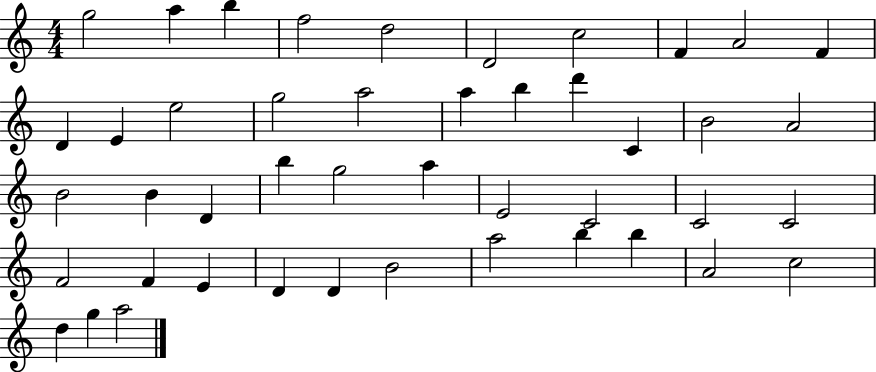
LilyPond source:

{
  \clef treble
  \numericTimeSignature
  \time 4/4
  \key c \major
  g''2 a''4 b''4 | f''2 d''2 | d'2 c''2 | f'4 a'2 f'4 | \break d'4 e'4 e''2 | g''2 a''2 | a''4 b''4 d'''4 c'4 | b'2 a'2 | \break b'2 b'4 d'4 | b''4 g''2 a''4 | e'2 c'2 | c'2 c'2 | \break f'2 f'4 e'4 | d'4 d'4 b'2 | a''2 b''4 b''4 | a'2 c''2 | \break d''4 g''4 a''2 | \bar "|."
}